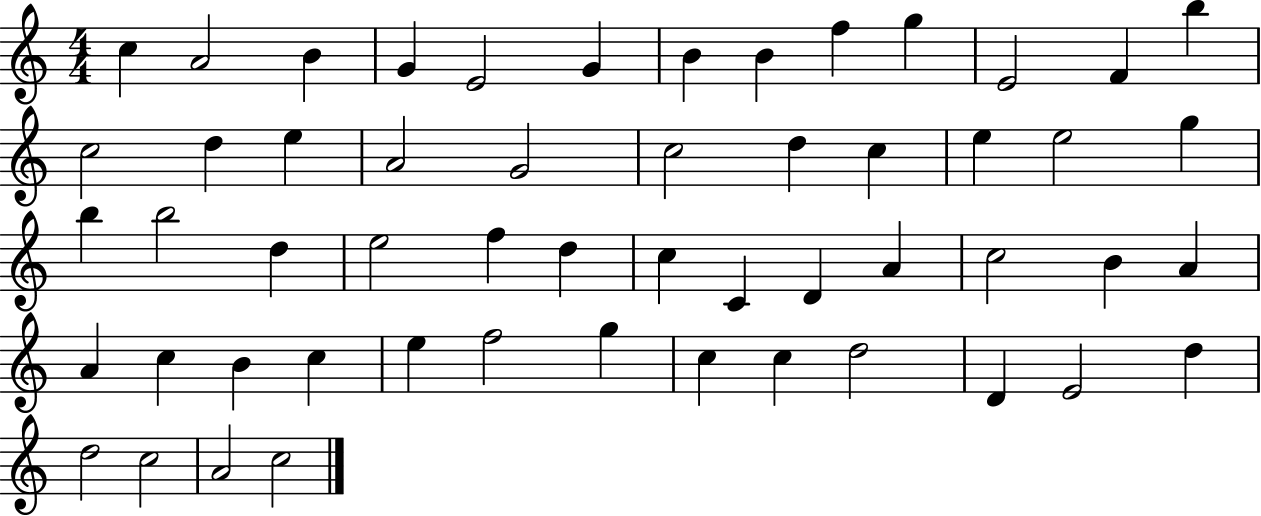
{
  \clef treble
  \numericTimeSignature
  \time 4/4
  \key c \major
  c''4 a'2 b'4 | g'4 e'2 g'4 | b'4 b'4 f''4 g''4 | e'2 f'4 b''4 | \break c''2 d''4 e''4 | a'2 g'2 | c''2 d''4 c''4 | e''4 e''2 g''4 | \break b''4 b''2 d''4 | e''2 f''4 d''4 | c''4 c'4 d'4 a'4 | c''2 b'4 a'4 | \break a'4 c''4 b'4 c''4 | e''4 f''2 g''4 | c''4 c''4 d''2 | d'4 e'2 d''4 | \break d''2 c''2 | a'2 c''2 | \bar "|."
}